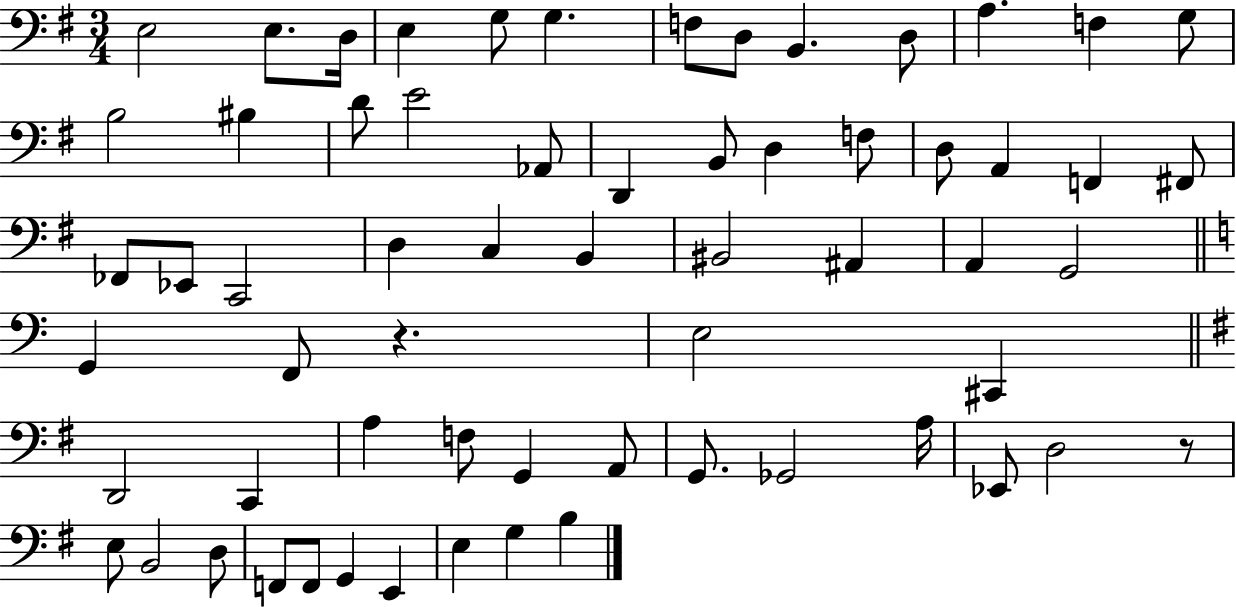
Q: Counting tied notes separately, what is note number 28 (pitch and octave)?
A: Eb2